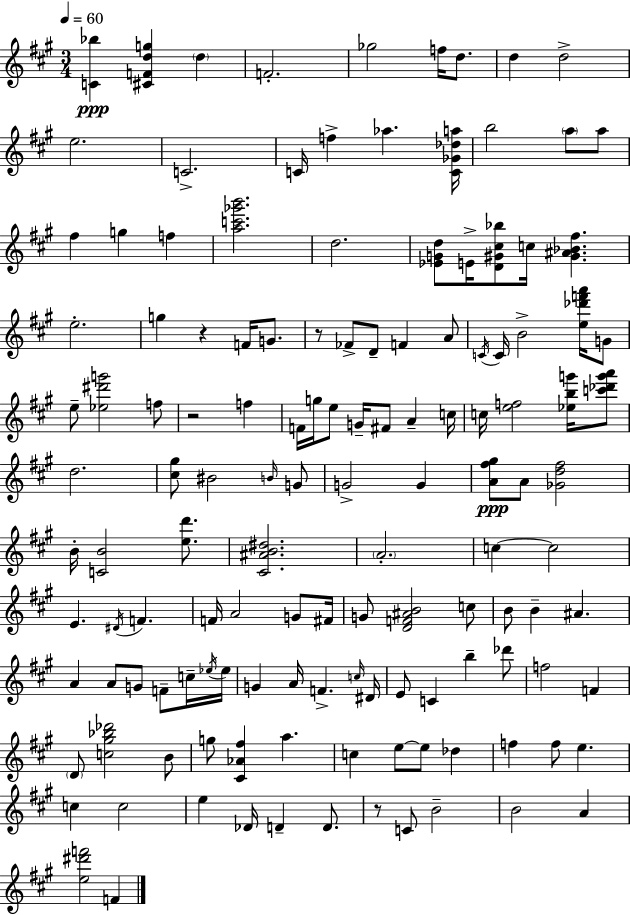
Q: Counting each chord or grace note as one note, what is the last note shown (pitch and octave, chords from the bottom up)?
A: F4